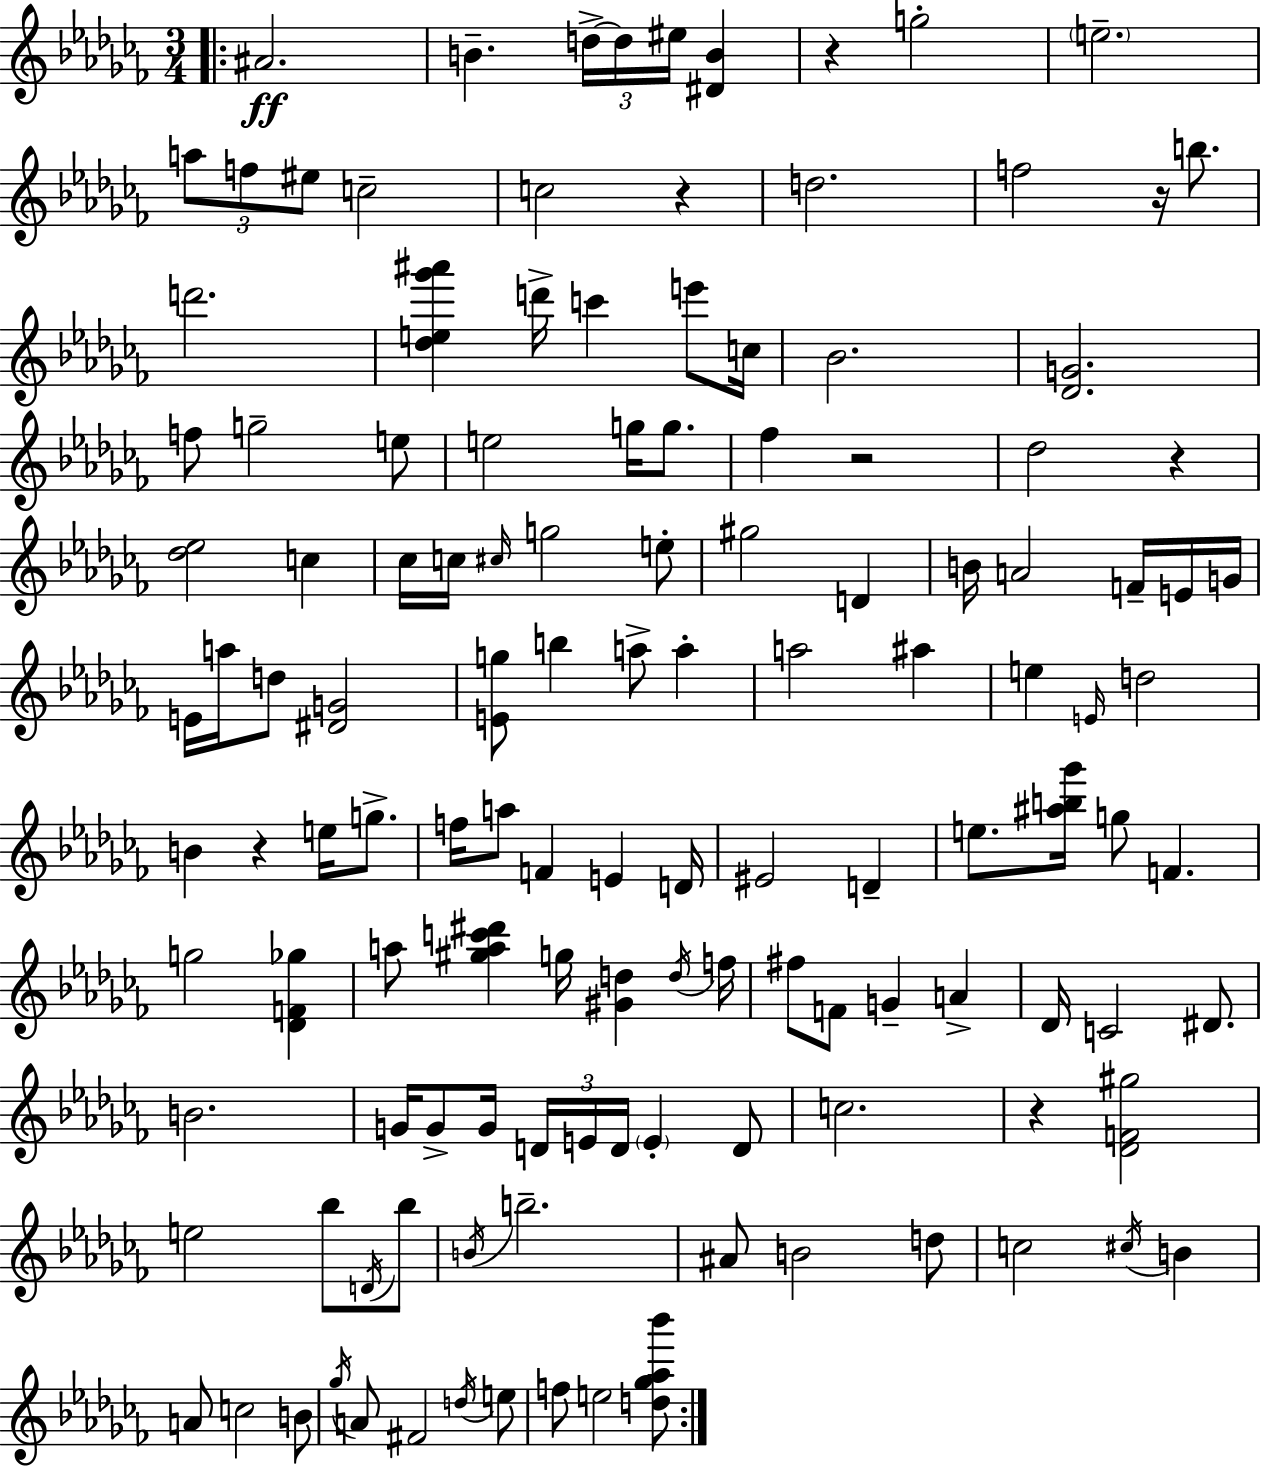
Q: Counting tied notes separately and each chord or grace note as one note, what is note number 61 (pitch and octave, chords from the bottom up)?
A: E5